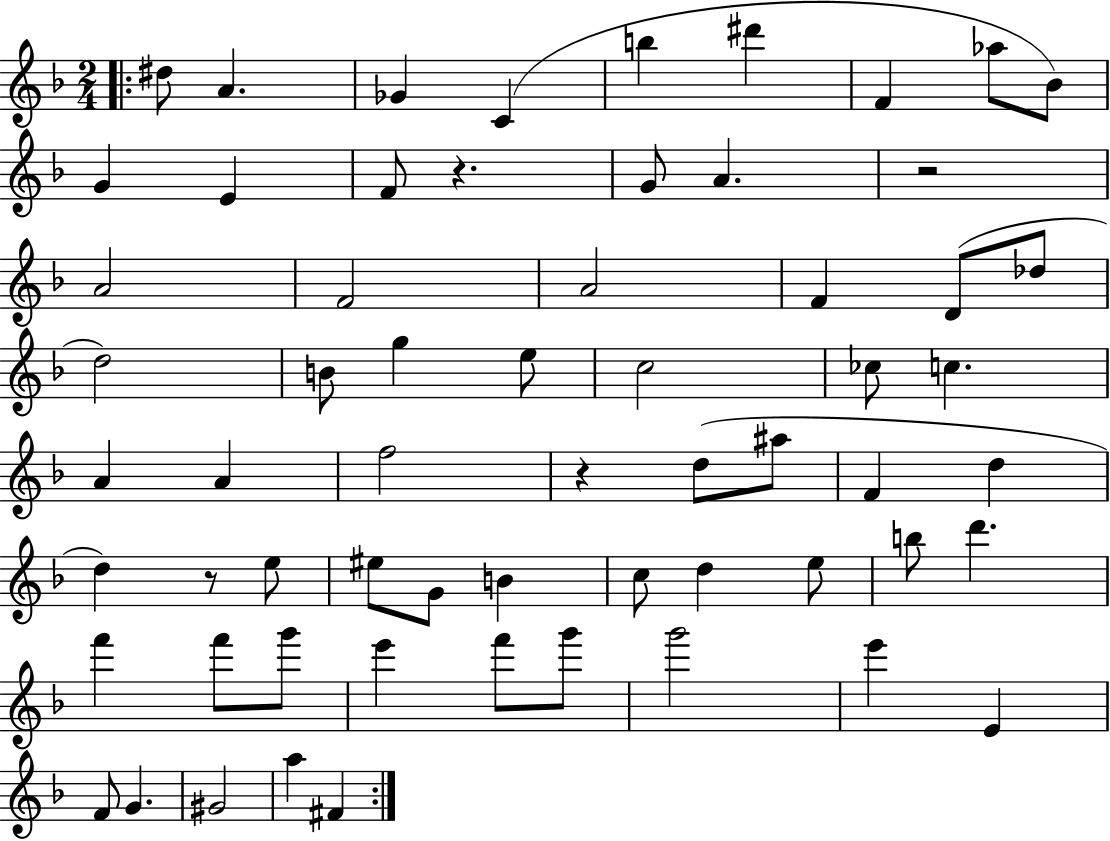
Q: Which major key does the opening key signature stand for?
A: F major